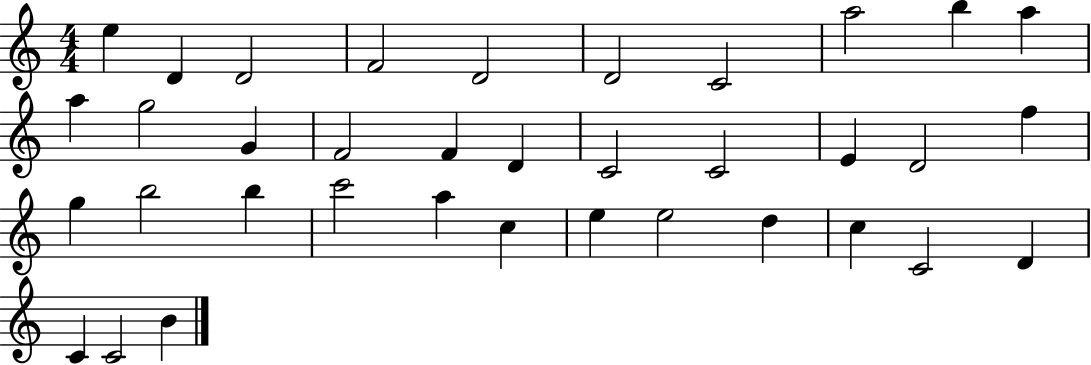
E5/q D4/q D4/h F4/h D4/h D4/h C4/h A5/h B5/q A5/q A5/q G5/h G4/q F4/h F4/q D4/q C4/h C4/h E4/q D4/h F5/q G5/q B5/h B5/q C6/h A5/q C5/q E5/q E5/h D5/q C5/q C4/h D4/q C4/q C4/h B4/q